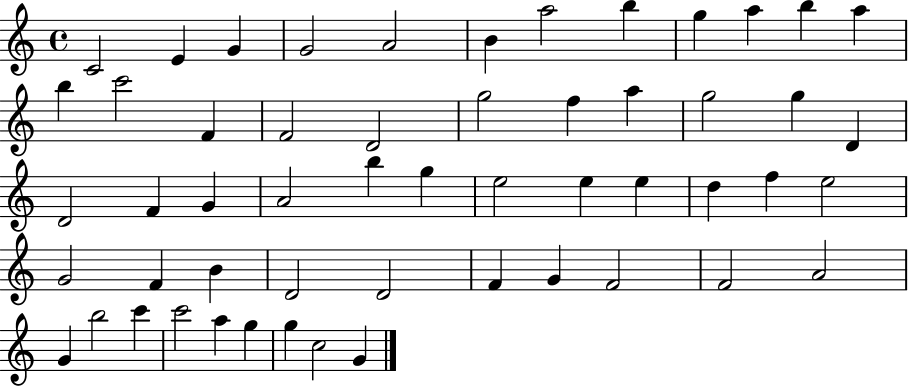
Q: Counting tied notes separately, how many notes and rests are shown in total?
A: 54